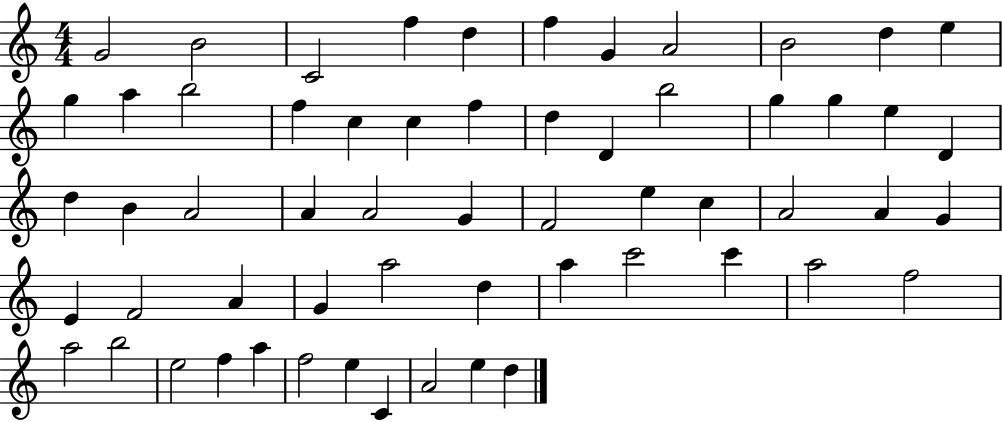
{
  \clef treble
  \numericTimeSignature
  \time 4/4
  \key c \major
  g'2 b'2 | c'2 f''4 d''4 | f''4 g'4 a'2 | b'2 d''4 e''4 | \break g''4 a''4 b''2 | f''4 c''4 c''4 f''4 | d''4 d'4 b''2 | g''4 g''4 e''4 d'4 | \break d''4 b'4 a'2 | a'4 a'2 g'4 | f'2 e''4 c''4 | a'2 a'4 g'4 | \break e'4 f'2 a'4 | g'4 a''2 d''4 | a''4 c'''2 c'''4 | a''2 f''2 | \break a''2 b''2 | e''2 f''4 a''4 | f''2 e''4 c'4 | a'2 e''4 d''4 | \break \bar "|."
}